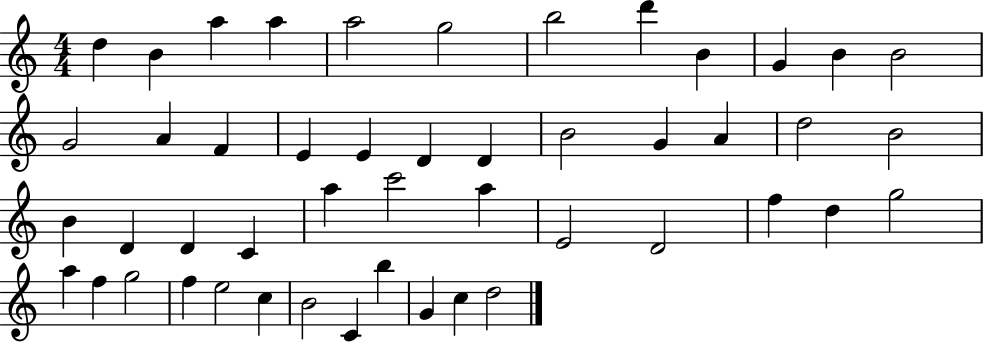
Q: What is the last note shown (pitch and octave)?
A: D5